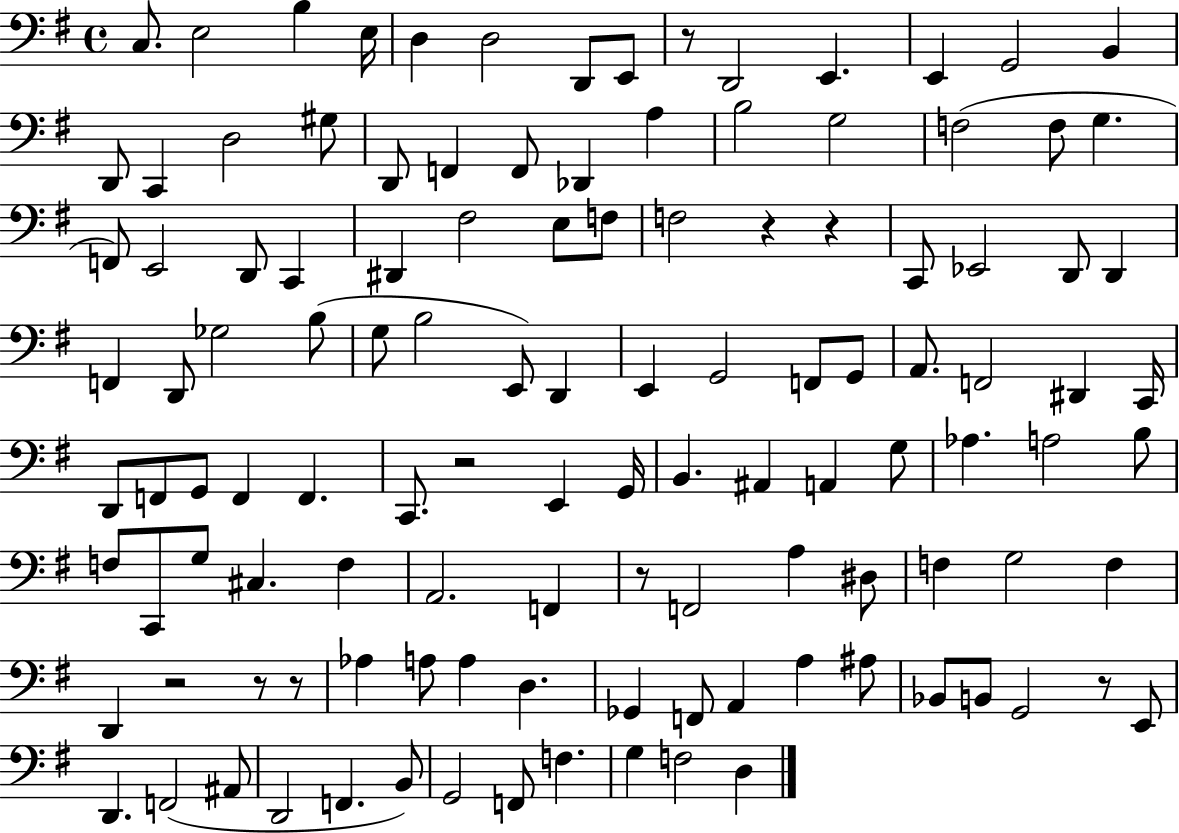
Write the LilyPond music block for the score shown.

{
  \clef bass
  \time 4/4
  \defaultTimeSignature
  \key g \major
  c8. e2 b4 e16 | d4 d2 d,8 e,8 | r8 d,2 e,4. | e,4 g,2 b,4 | \break d,8 c,4 d2 gis8 | d,8 f,4 f,8 des,4 a4 | b2 g2 | f2( f8 g4. | \break f,8) e,2 d,8 c,4 | dis,4 fis2 e8 f8 | f2 r4 r4 | c,8 ees,2 d,8 d,4 | \break f,4 d,8 ges2 b8( | g8 b2 e,8) d,4 | e,4 g,2 f,8 g,8 | a,8. f,2 dis,4 c,16 | \break d,8 f,8 g,8 f,4 f,4. | c,8. r2 e,4 g,16 | b,4. ais,4 a,4 g8 | aes4. a2 b8 | \break f8 c,8 g8 cis4. f4 | a,2. f,4 | r8 f,2 a4 dis8 | f4 g2 f4 | \break d,4 r2 r8 r8 | aes4 a8 a4 d4. | ges,4 f,8 a,4 a4 ais8 | bes,8 b,8 g,2 r8 e,8 | \break d,4. f,2( ais,8 | d,2 f,4. b,8) | g,2 f,8 f4. | g4 f2 d4 | \break \bar "|."
}